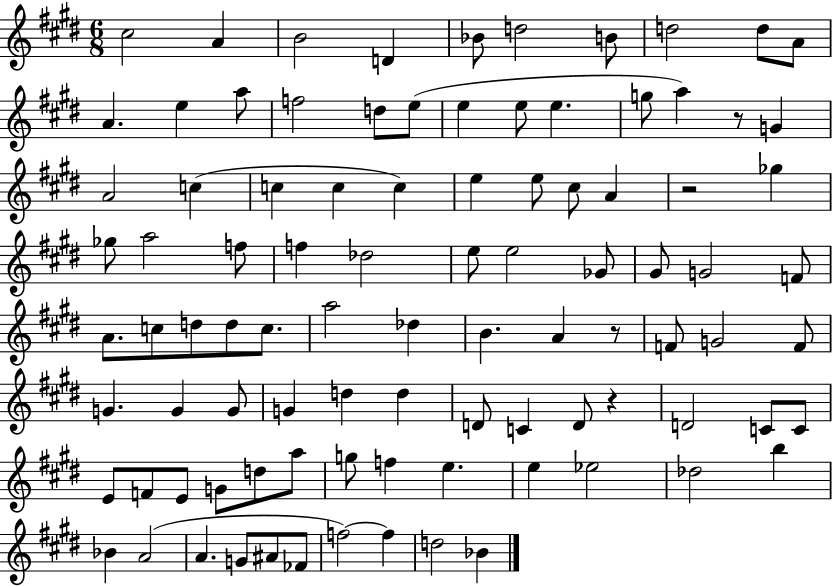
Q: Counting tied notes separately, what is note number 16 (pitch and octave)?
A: E5